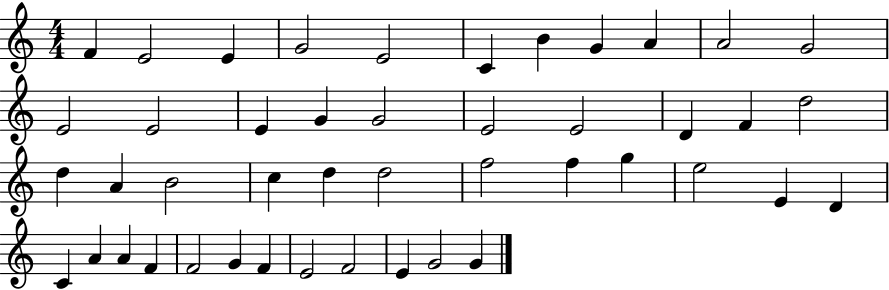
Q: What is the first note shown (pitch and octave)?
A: F4